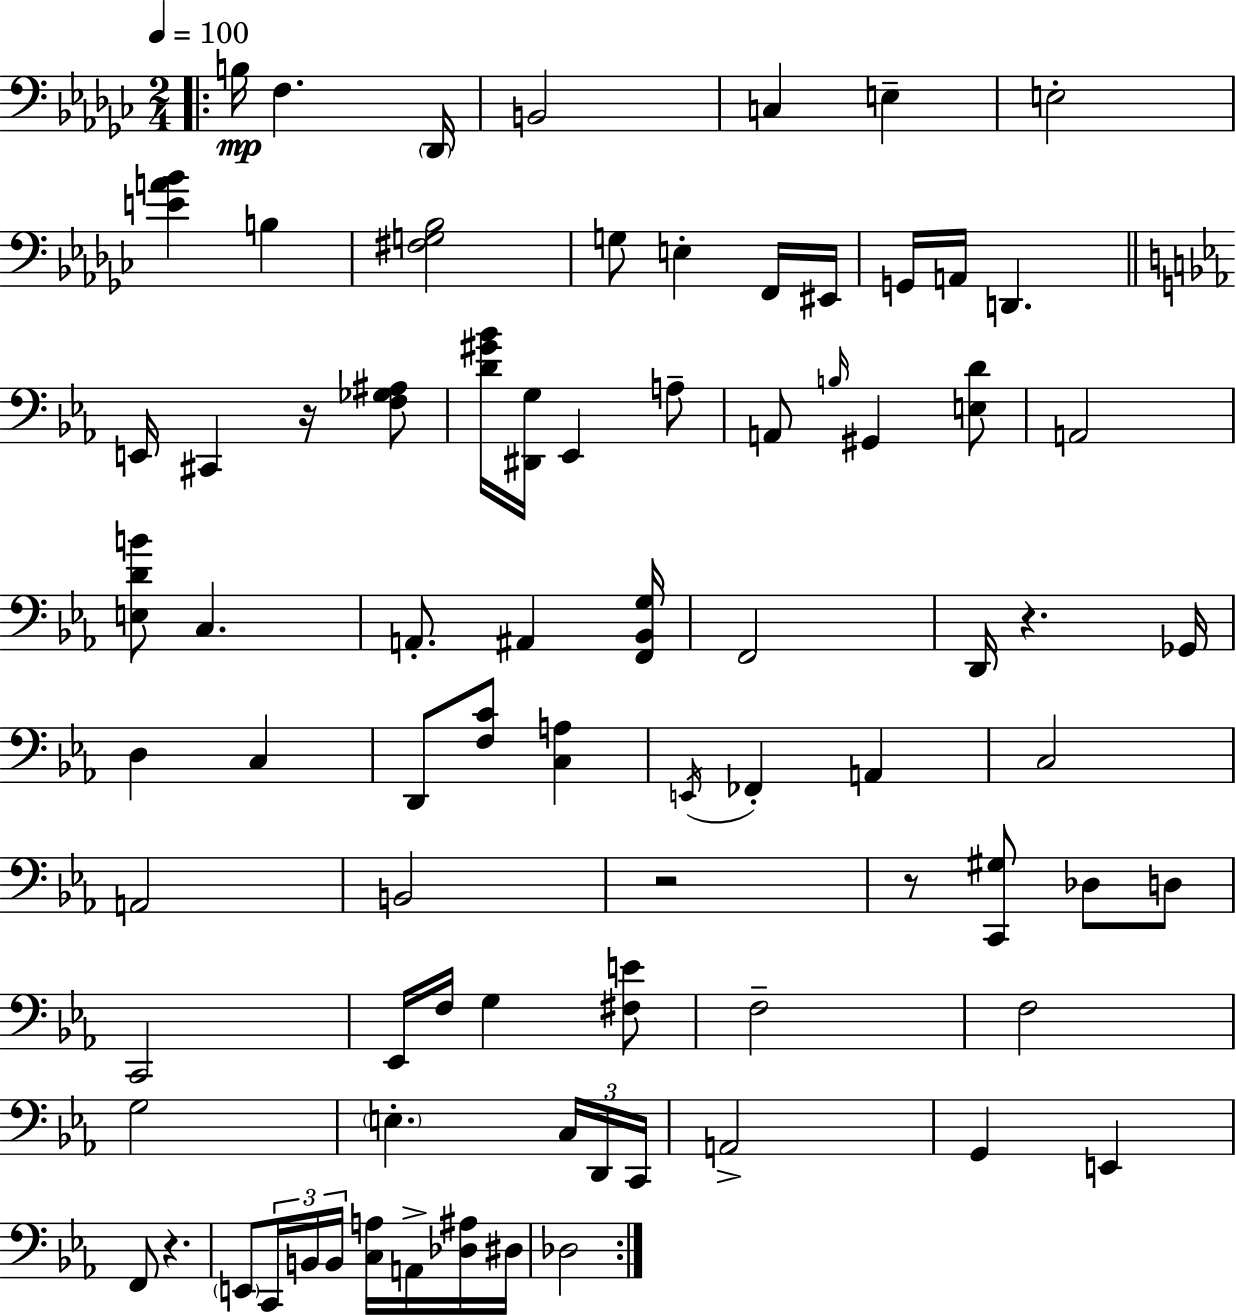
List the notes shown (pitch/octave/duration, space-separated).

B3/s F3/q. Db2/s B2/h C3/q E3/q E3/h [E4,A4,Bb4]/q B3/q [F#3,G3,Bb3]/h G3/e E3/q F2/s E#2/s G2/s A2/s D2/q. E2/s C#2/q R/s [F3,Gb3,A#3]/e [D4,G#4,Bb4]/s [D#2,G3]/s Eb2/q A3/e A2/e {B3/s} G#2/q [E3,D4]/e A2/h [E3,D4,B4]/e C3/q. A2/e. A#2/q [F2,Bb2,G3]/s F2/h D2/s R/q. Gb2/s D3/q C3/q D2/e [F3,C4]/e [C3,A3]/q {E2/s} Fb2/q A2/q C3/h A2/h B2/h R/h R/e [C2,G#3]/e Db3/e D3/e C2/h Eb2/s F3/s G3/q [F#3,E4]/e F3/h F3/h G3/h E3/q. 3(C3/s D2/s C2/s) A2/h G2/q E2/q F2/e R/q. E2/e 3(C2/s B2/s B2/s) [C3,A3]/s A2/s [Db3,A#3]/s D#3/s Db3/h